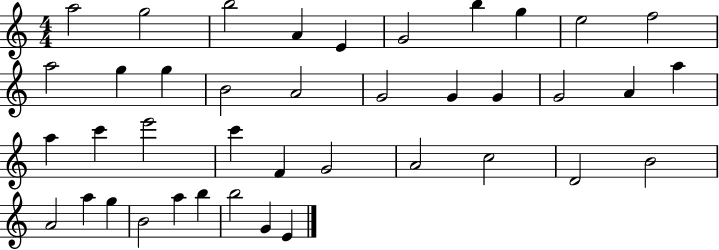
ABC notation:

X:1
T:
M:4/4
L:1/8
K:C
a4 g4 | b4 A2 E2 | G4 b2 g2 | e4 f4 |
a4 g2 g2 | B4 A4 | G4 G2 G2 | G4 A2 a2 |
a2 c'2 e'4 | c'2 F2 G4 | A4 c4 | D4 B4 |
A4 a2 g2 | B4 a2 b2 | b4 G2 E2 |]